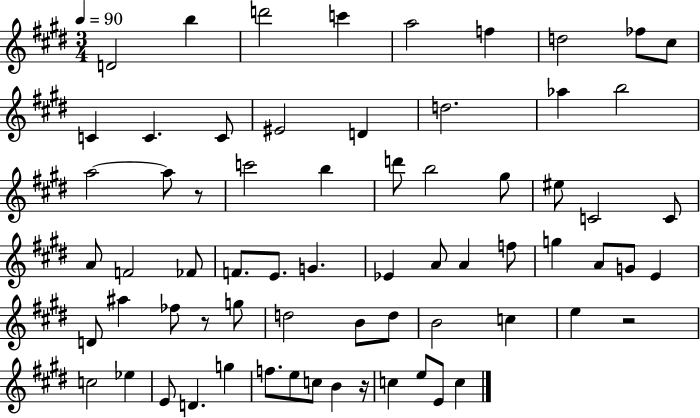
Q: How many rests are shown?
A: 4